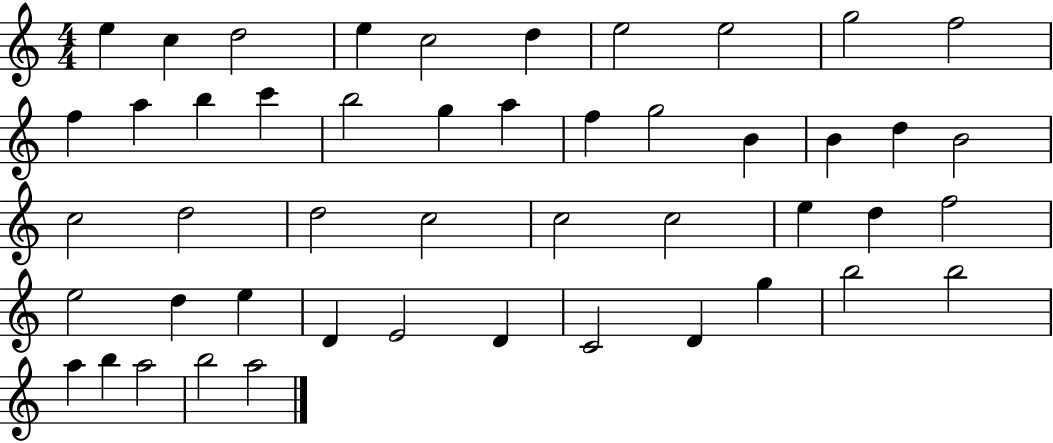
{
  \clef treble
  \numericTimeSignature
  \time 4/4
  \key c \major
  e''4 c''4 d''2 | e''4 c''2 d''4 | e''2 e''2 | g''2 f''2 | \break f''4 a''4 b''4 c'''4 | b''2 g''4 a''4 | f''4 g''2 b'4 | b'4 d''4 b'2 | \break c''2 d''2 | d''2 c''2 | c''2 c''2 | e''4 d''4 f''2 | \break e''2 d''4 e''4 | d'4 e'2 d'4 | c'2 d'4 g''4 | b''2 b''2 | \break a''4 b''4 a''2 | b''2 a''2 | \bar "|."
}